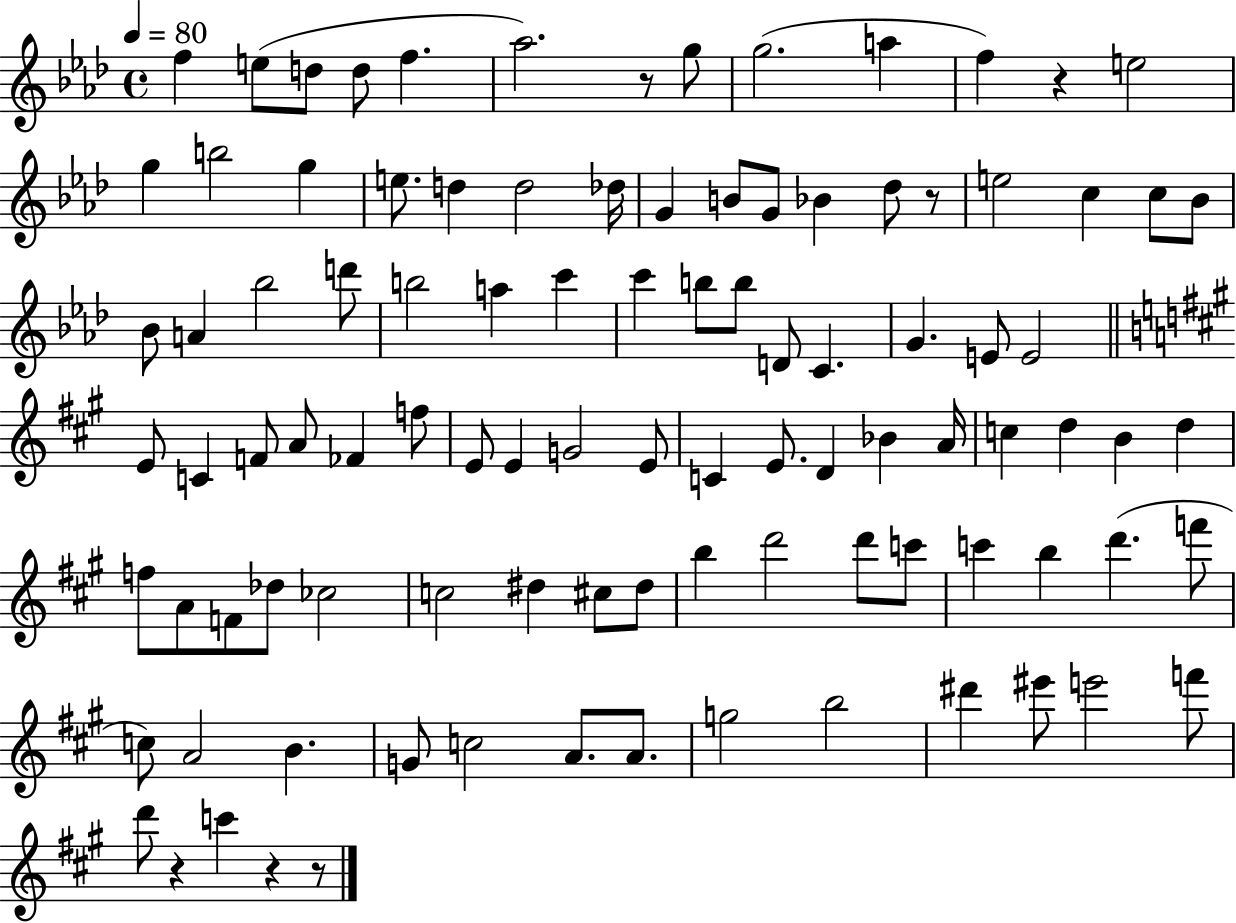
F5/q E5/e D5/e D5/e F5/q. Ab5/h. R/e G5/e G5/h. A5/q F5/q R/q E5/h G5/q B5/h G5/q E5/e. D5/q D5/h Db5/s G4/q B4/e G4/e Bb4/q Db5/e R/e E5/h C5/q C5/e Bb4/e Bb4/e A4/q Bb5/h D6/e B5/h A5/q C6/q C6/q B5/e B5/e D4/e C4/q. G4/q. E4/e E4/h E4/e C4/q F4/e A4/e Fb4/q F5/e E4/e E4/q G4/h E4/e C4/q E4/e. D4/q Bb4/q A4/s C5/q D5/q B4/q D5/q F5/e A4/e F4/e Db5/e Cb5/h C5/h D#5/q C#5/e D#5/e B5/q D6/h D6/e C6/e C6/q B5/q D6/q. F6/e C5/e A4/h B4/q. G4/e C5/h A4/e. A4/e. G5/h B5/h D#6/q E#6/e E6/h F6/e D6/e R/q C6/q R/q R/e